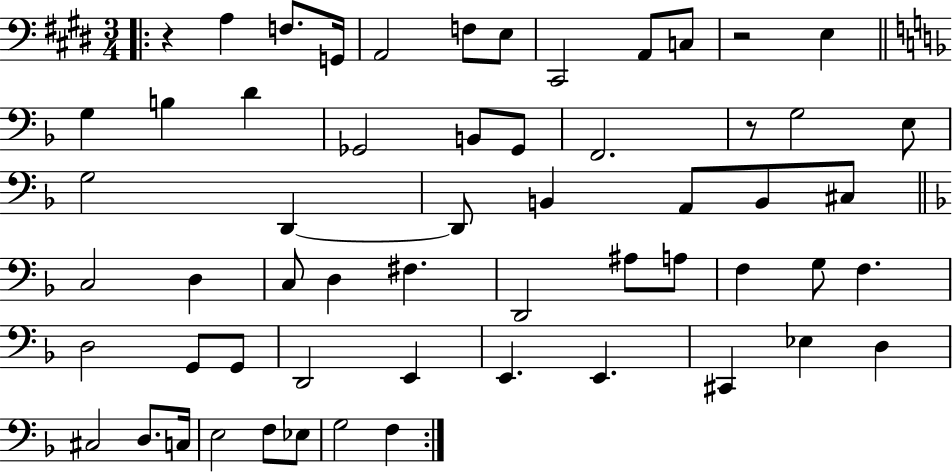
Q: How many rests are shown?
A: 3